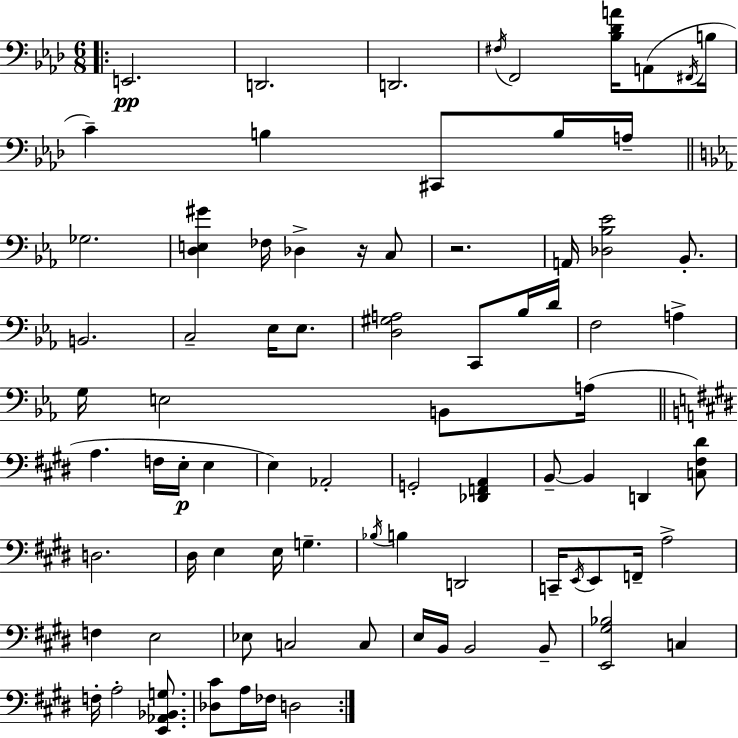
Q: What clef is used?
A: bass